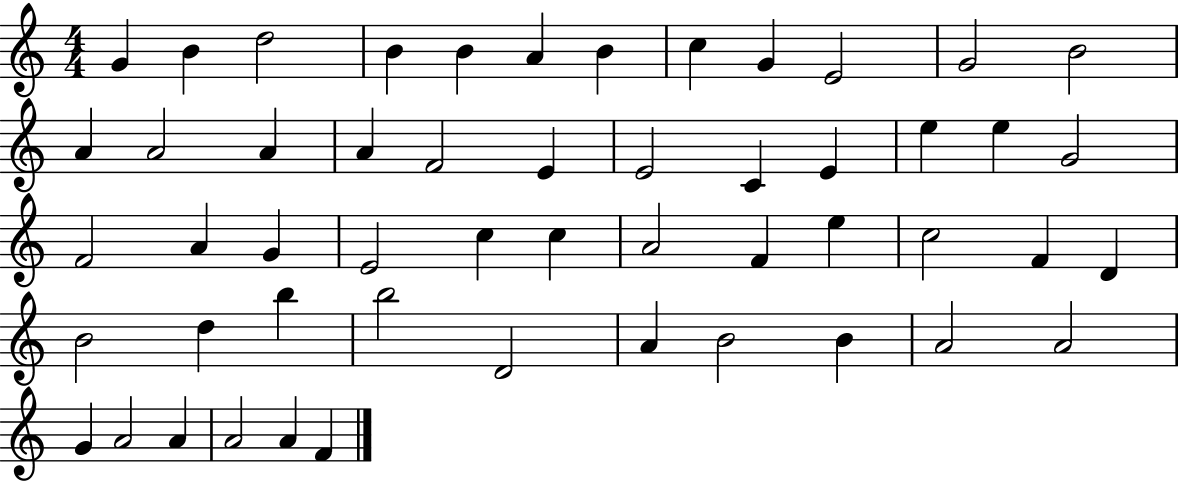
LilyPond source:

{
  \clef treble
  \numericTimeSignature
  \time 4/4
  \key c \major
  g'4 b'4 d''2 | b'4 b'4 a'4 b'4 | c''4 g'4 e'2 | g'2 b'2 | \break a'4 a'2 a'4 | a'4 f'2 e'4 | e'2 c'4 e'4 | e''4 e''4 g'2 | \break f'2 a'4 g'4 | e'2 c''4 c''4 | a'2 f'4 e''4 | c''2 f'4 d'4 | \break b'2 d''4 b''4 | b''2 d'2 | a'4 b'2 b'4 | a'2 a'2 | \break g'4 a'2 a'4 | a'2 a'4 f'4 | \bar "|."
}